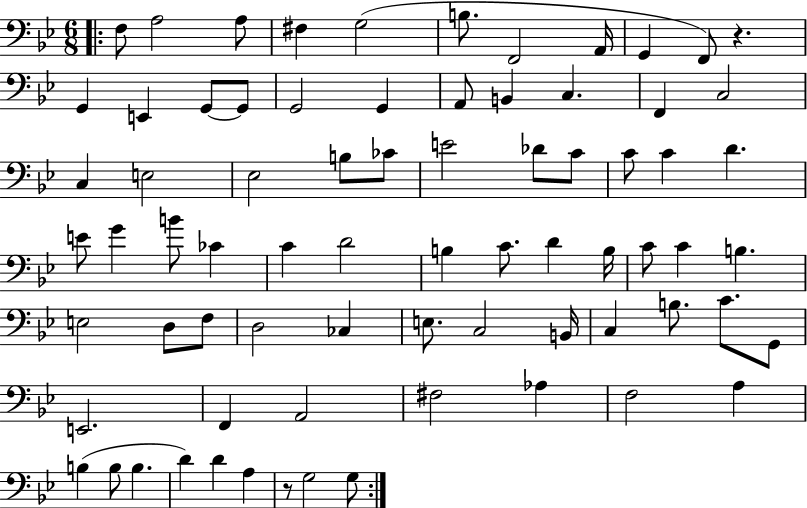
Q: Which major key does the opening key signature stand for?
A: Bb major